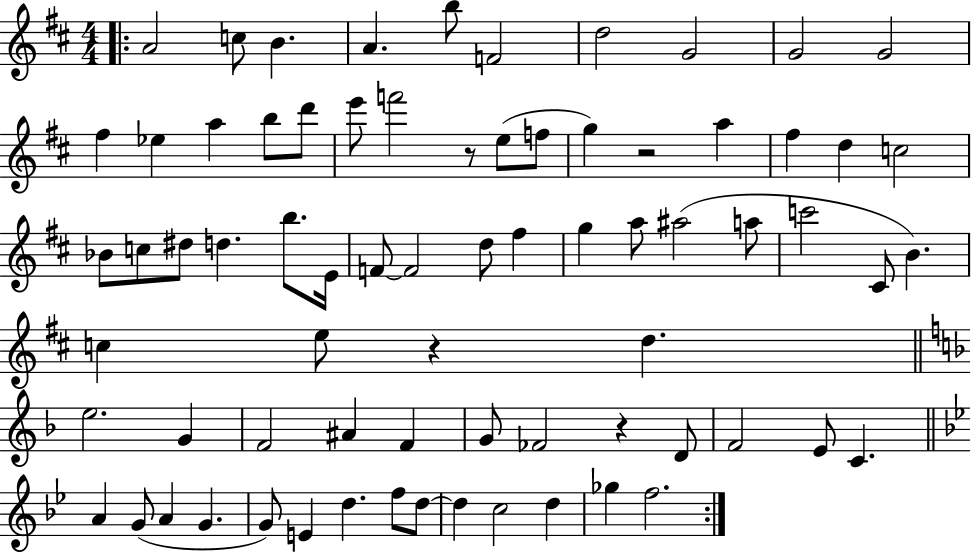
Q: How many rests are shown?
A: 4